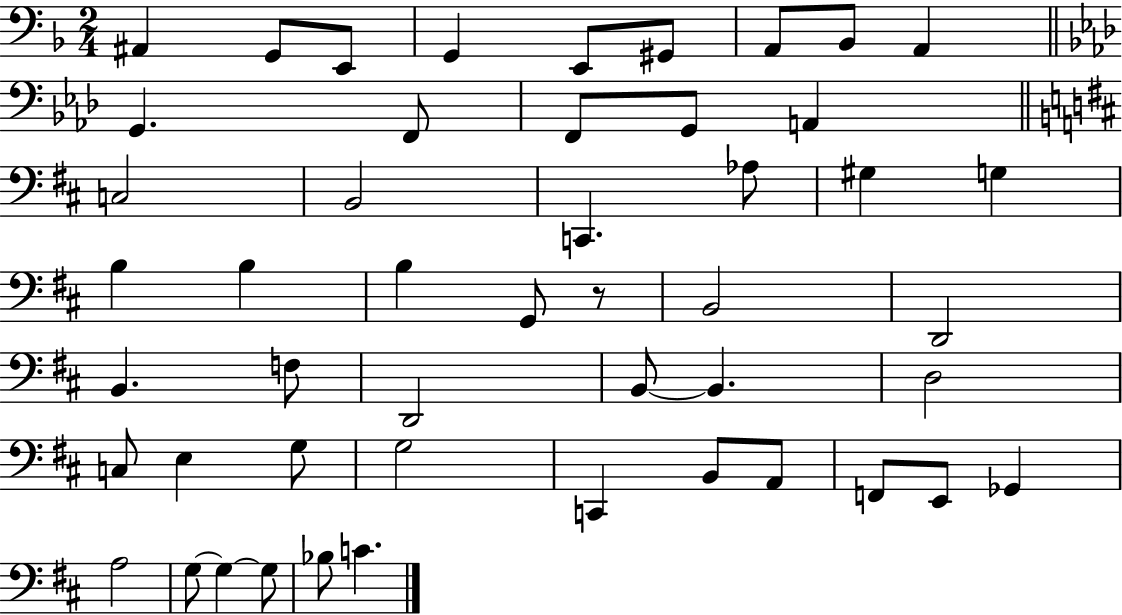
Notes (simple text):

A#2/q G2/e E2/e G2/q E2/e G#2/e A2/e Bb2/e A2/q G2/q. F2/e F2/e G2/e A2/q C3/h B2/h C2/q. Ab3/e G#3/q G3/q B3/q B3/q B3/q G2/e R/e B2/h D2/h B2/q. F3/e D2/h B2/e B2/q. D3/h C3/e E3/q G3/e G3/h C2/q B2/e A2/e F2/e E2/e Gb2/q A3/h G3/e G3/q G3/e Bb3/e C4/q.